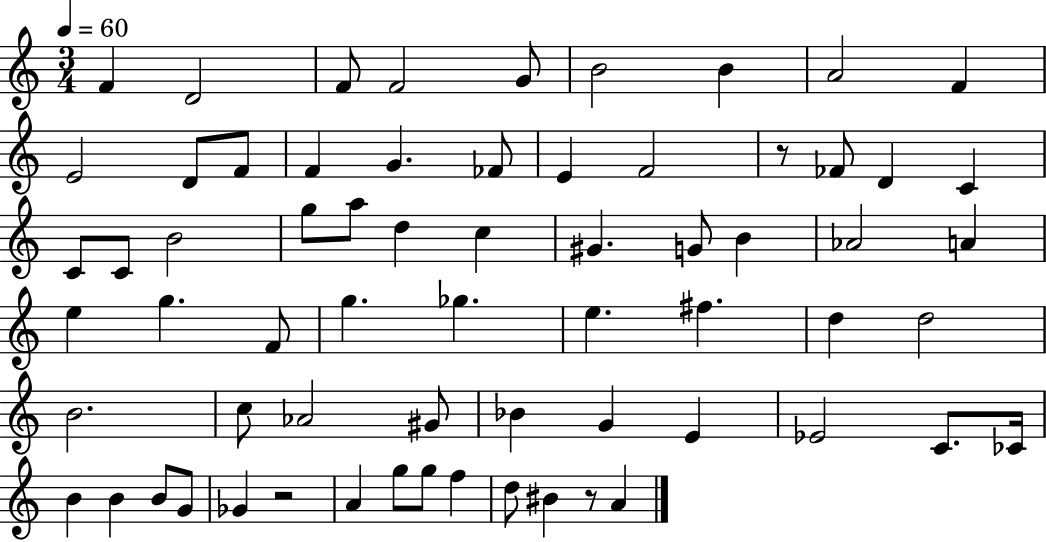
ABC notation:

X:1
T:
M:3/4
L:1/8
Q:1/4=60
K:C
F2 D4 | F F4 G | B4 B2 | A4 F2 |
E4 D F | F2 G3 _F | E2 F4 | z _F D2 C2 |
C C B4 | g a d2 c2 | ^G3 =G B2 | _A4 =A2 |
e2 g3 F | g3 _g3 | e3 ^f3 | d2 d4 |
B6 | c _A4 ^G | _B2 G2 E2 | _E4 C3/2 _C/2 |
B2 B2 B G | _G2 z4 | A2 g g f2 | d ^B2 z A2 |]